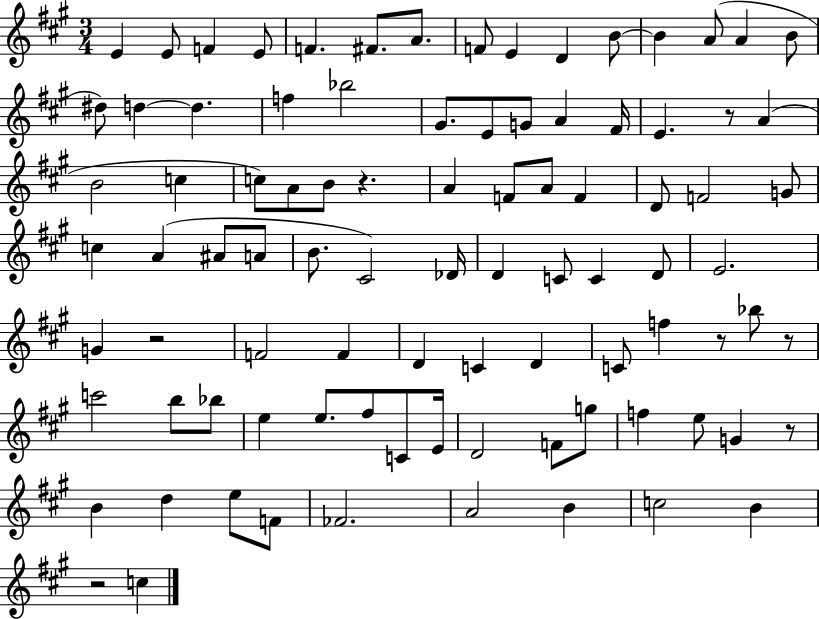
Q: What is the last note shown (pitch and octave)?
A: C5